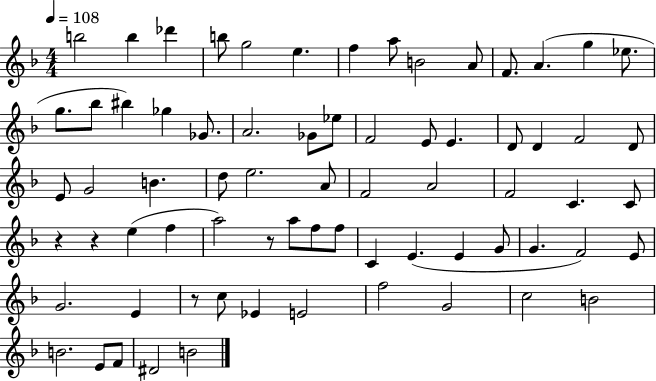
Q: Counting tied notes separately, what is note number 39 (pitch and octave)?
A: C4